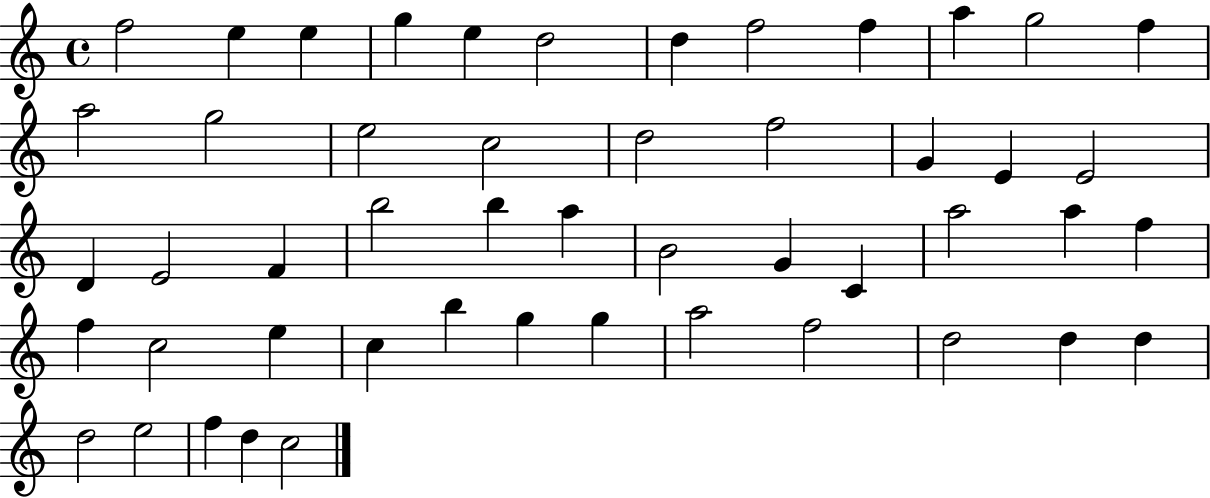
{
  \clef treble
  \time 4/4
  \defaultTimeSignature
  \key c \major
  f''2 e''4 e''4 | g''4 e''4 d''2 | d''4 f''2 f''4 | a''4 g''2 f''4 | \break a''2 g''2 | e''2 c''2 | d''2 f''2 | g'4 e'4 e'2 | \break d'4 e'2 f'4 | b''2 b''4 a''4 | b'2 g'4 c'4 | a''2 a''4 f''4 | \break f''4 c''2 e''4 | c''4 b''4 g''4 g''4 | a''2 f''2 | d''2 d''4 d''4 | \break d''2 e''2 | f''4 d''4 c''2 | \bar "|."
}